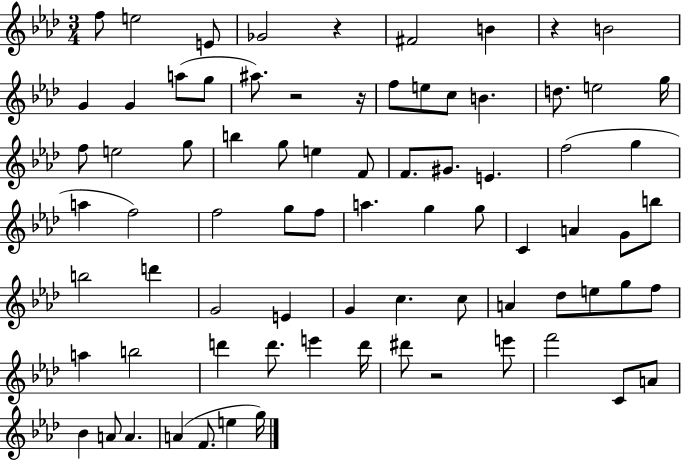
F5/e E5/h E4/e Gb4/h R/q F#4/h B4/q R/q B4/h G4/q G4/q A5/e G5/e A#5/e. R/h R/s F5/e E5/e C5/e B4/q. D5/e. E5/h G5/s F5/e E5/h G5/e B5/q G5/e E5/q F4/e F4/e. G#4/e. E4/q. F5/h G5/q A5/q F5/h F5/h G5/e F5/e A5/q. G5/q G5/e C4/q A4/q G4/e B5/e B5/h D6/q G4/h E4/q G4/q C5/q. C5/e A4/q Db5/e E5/e G5/e F5/e A5/q B5/h D6/q D6/e. E6/q D6/s D#6/e R/h E6/e F6/h C4/e A4/e Bb4/q A4/e A4/q. A4/q F4/e. E5/q G5/s